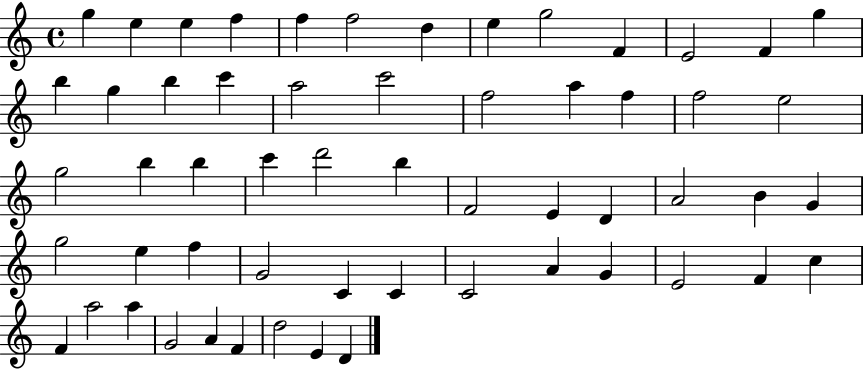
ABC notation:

X:1
T:
M:C
L:1/8
K:C
g2 e2 e2 f2 | f2 f4 d2 | e2 g4 F2 | E4 F2 g2 |
b2 g2 b2 c'2 | a4 c'4 | f4 a2 f2 | f4 e4 |
g4 b2 b2 | c'2 d'4 b2 | F4 E2 D2 | A4 B2 G2 |
g4 e2 f2 | G4 C2 C2 | C4 A2 G2 | E4 F2 c2 |
F2 a4 a2 | G4 A2 F2 | d4 E2 D2 |]